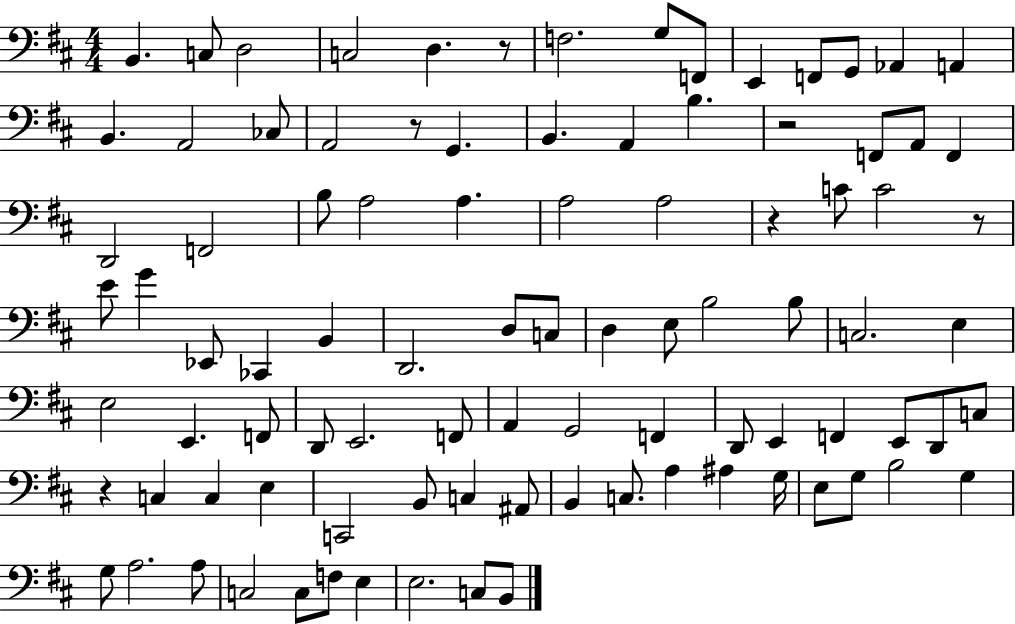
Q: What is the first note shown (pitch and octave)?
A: B2